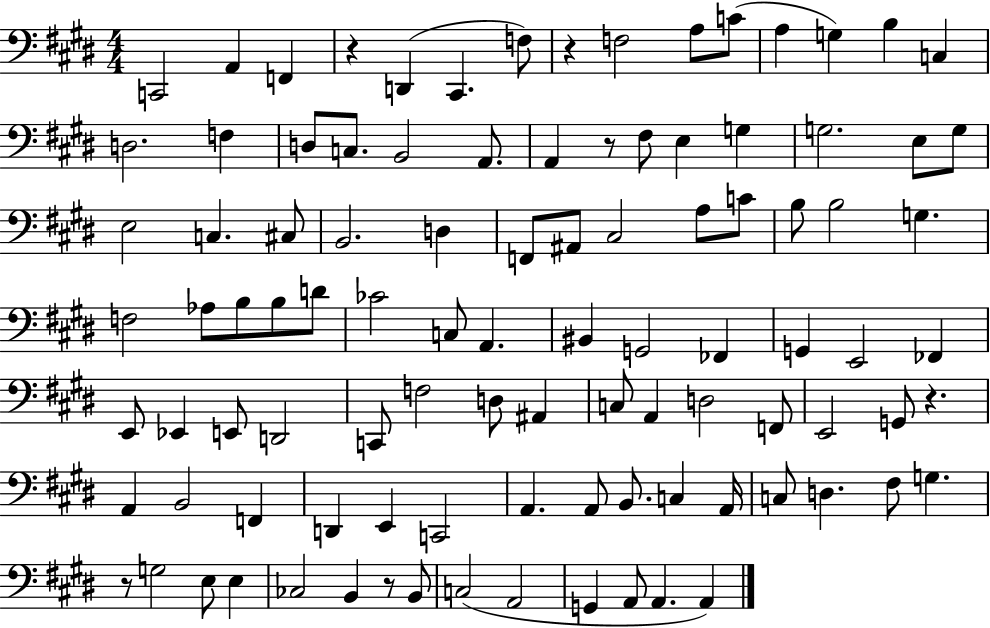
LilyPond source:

{
  \clef bass
  \numericTimeSignature
  \time 4/4
  \key e \major
  c,2 a,4 f,4 | r4 d,4( cis,4. f8) | r4 f2 a8 c'8( | a4 g4) b4 c4 | \break d2. f4 | d8 c8. b,2 a,8. | a,4 r8 fis8 e4 g4 | g2. e8 g8 | \break e2 c4. cis8 | b,2. d4 | f,8 ais,8 cis2 a8 c'8 | b8 b2 g4. | \break f2 aes8 b8 b8 d'8 | ces'2 c8 a,4. | bis,4 g,2 fes,4 | g,4 e,2 fes,4 | \break e,8 ees,4 e,8 d,2 | c,8 f2 d8 ais,4 | c8 a,4 d2 f,8 | e,2 g,8 r4. | \break a,4 b,2 f,4 | d,4 e,4 c,2 | a,4. a,8 b,8. c4 a,16 | c8 d4. fis8 g4. | \break r8 g2 e8 e4 | ces2 b,4 r8 b,8 | c2( a,2 | g,4 a,8 a,4. a,4) | \break \bar "|."
}